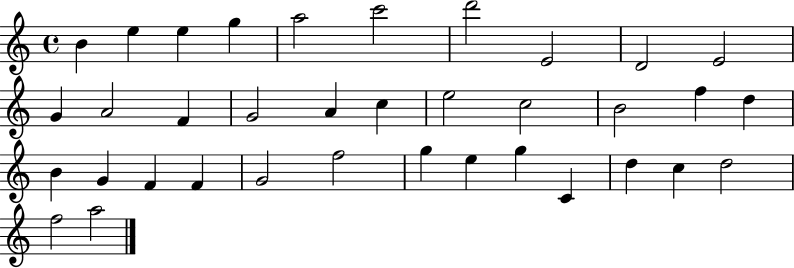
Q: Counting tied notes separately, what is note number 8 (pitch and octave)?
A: E4